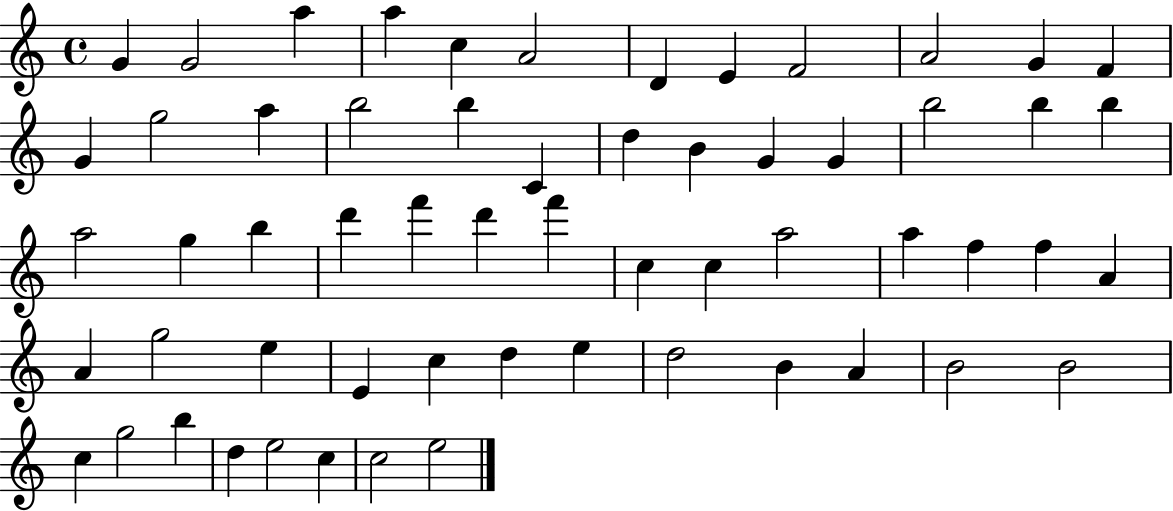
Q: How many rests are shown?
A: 0